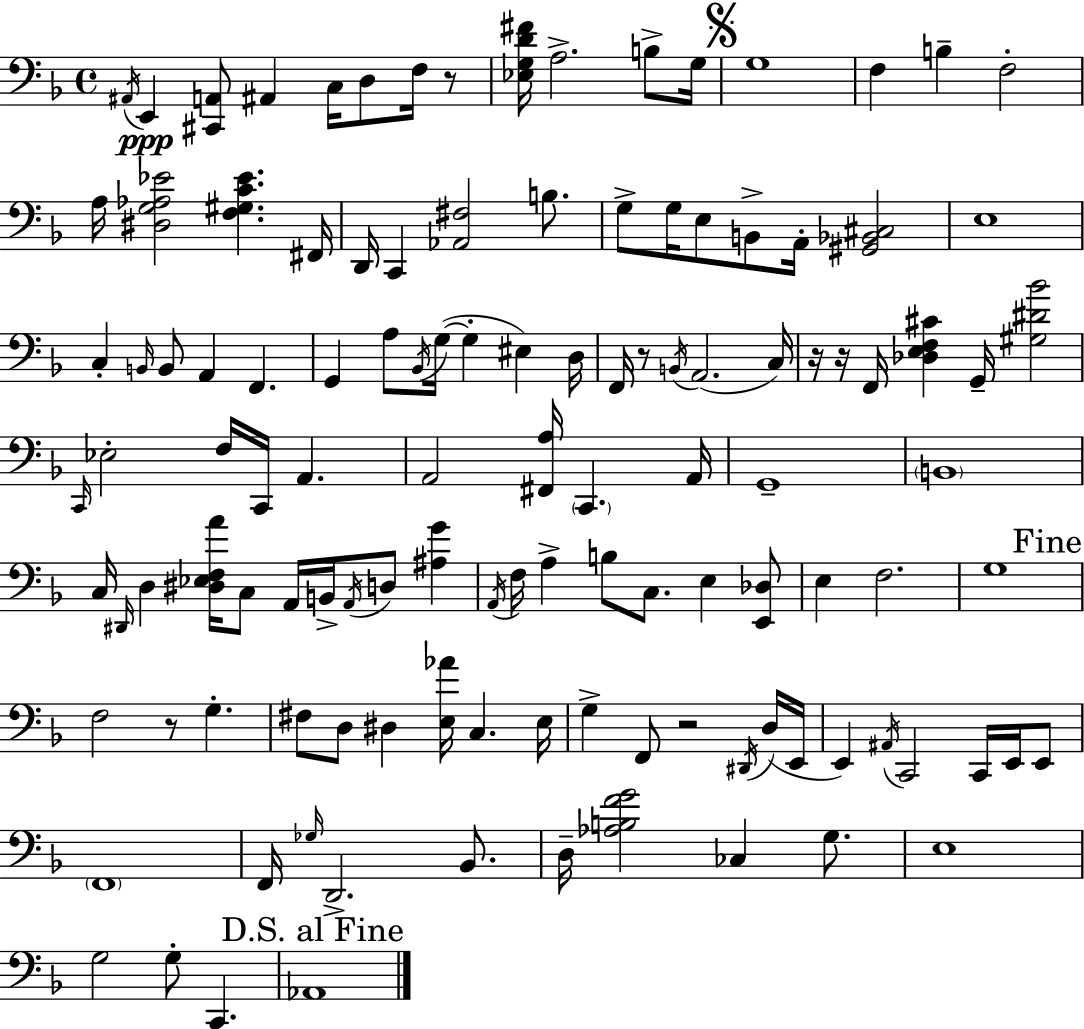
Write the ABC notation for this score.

X:1
T:
M:C
L:1/8
K:Dm clef=bass
{/^A,,/2} !ppp!E,,2 [^C,,=A,,] ^A,,2 =C,/2 D, F,/2 z | [_E,G,D^F]/2 !accent!A,6 !accent!=B, G,/2 !segno!| G,8 | F,2 !tenuto!=B,2 .F,4 |
A,/2 [^D,G,_A,_E]4 [F,^G,C_E]3 ^F,,/2 | D,,/2 C,,2 [_A,,^F,]4 =B,3/2 | !accent!G, G,/2 E, !accent!=B,, .A,,/2 [^G,,_B,,^C,]4 | E,8 |
.C,2 {=B,,/2} =B,, A,,2 F,,3 | G,,2 A, {/B,,/2} (G,/2- .G,2 ^E,2) D,/2 | F,,/2 z {/=B,,/2} (A,,6 C,/2) | z/2 z/2 F,,/2 [_D,E,F,^C]2 !tenuto!G,,/2 [^G,^DB]4 |
{C,,/2} ._E,4 F,/2 C,,/2 A,,3 | A,,4 [^F,,A,]/2 C,,3 A,,/2 | !tenuto!G,,8 | =B,,8 |
C,/2 {^D,,/2} =D,2 [^D,_E,F,A]/2 C, A,,/2 !accent!=B,,/2 {/A,,/2} =D, [^A,G]2 | {/A,,/2} F,/2 !accent!A,2 =B, C,3/2 E,2 [E,,_D,] | E,2 F,6 | G,8 "^Fine"|
F,4 z .G,3 | ^F, D, ^D,2 [E,_A]/2 C,3 E,/2 | !accent!G,2 F,, z4 {/^D,,/2} (=D,/2 E,,/2 | E,,2) {/^A,,/2} C,,4 C,,/2 E,,/2 E,, |
F,,8 | F,,/2 {_G,/2} !accent!D,,6 B,,3/2 | !tenuto!D,/2 [_A,=B,FG]4 _C,2 G,3/2 | E,8 |
G,4 .G, C,,3 | _A,,8 "^D.S. al Fine"|]